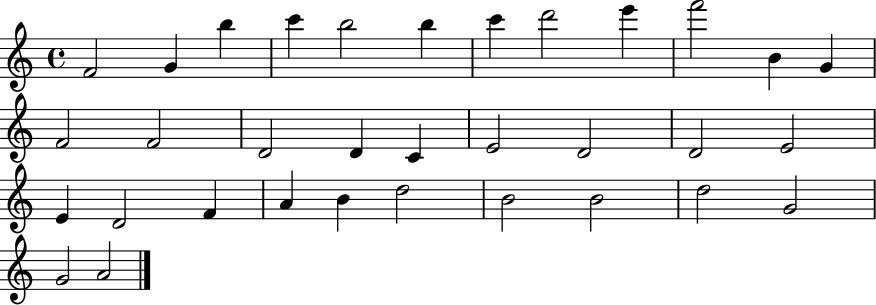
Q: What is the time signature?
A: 4/4